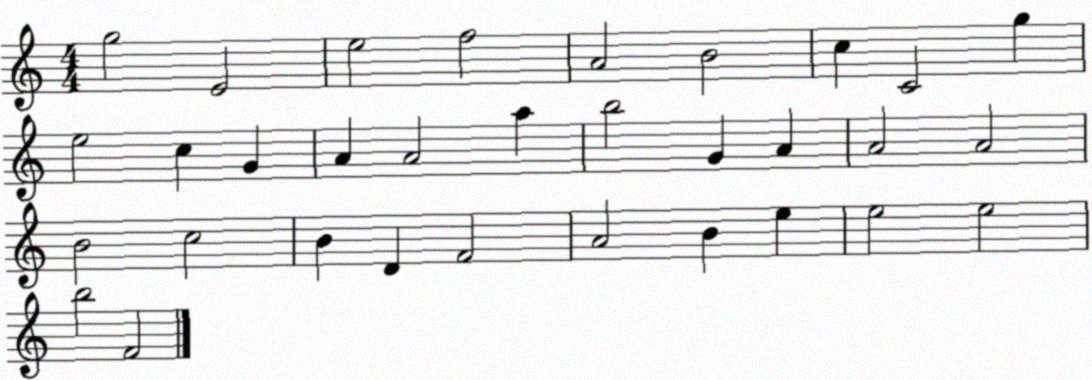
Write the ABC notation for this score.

X:1
T:
M:4/4
L:1/8
K:C
g4 E4 | e4 f4 | A4 B4 | c2 C4 g2 |
e4 c2 G2 | A2 A4 a2 | b4 G2 A2 | A4 A4 |
B4 c4 | B2 D2 F4 | A4 B2 e2 | e4 e4 |
b4 F4 |]